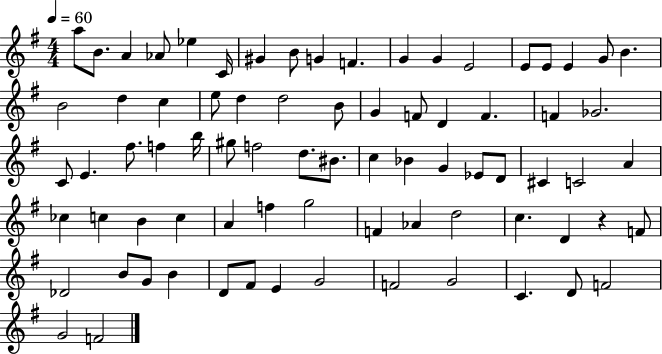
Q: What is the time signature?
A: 4/4